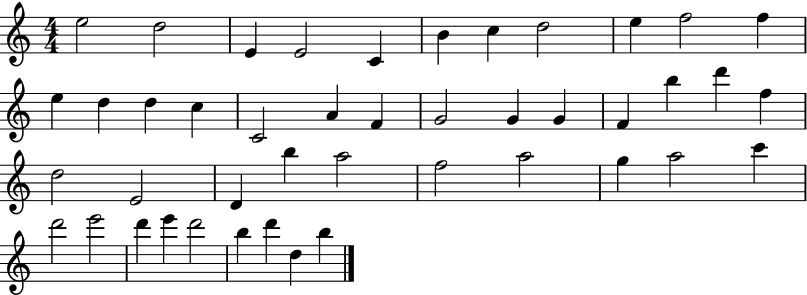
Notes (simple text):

E5/h D5/h E4/q E4/h C4/q B4/q C5/q D5/h E5/q F5/h F5/q E5/q D5/q D5/q C5/q C4/h A4/q F4/q G4/h G4/q G4/q F4/q B5/q D6/q F5/q D5/h E4/h D4/q B5/q A5/h F5/h A5/h G5/q A5/h C6/q D6/h E6/h D6/q E6/q D6/h B5/q D6/q D5/q B5/q